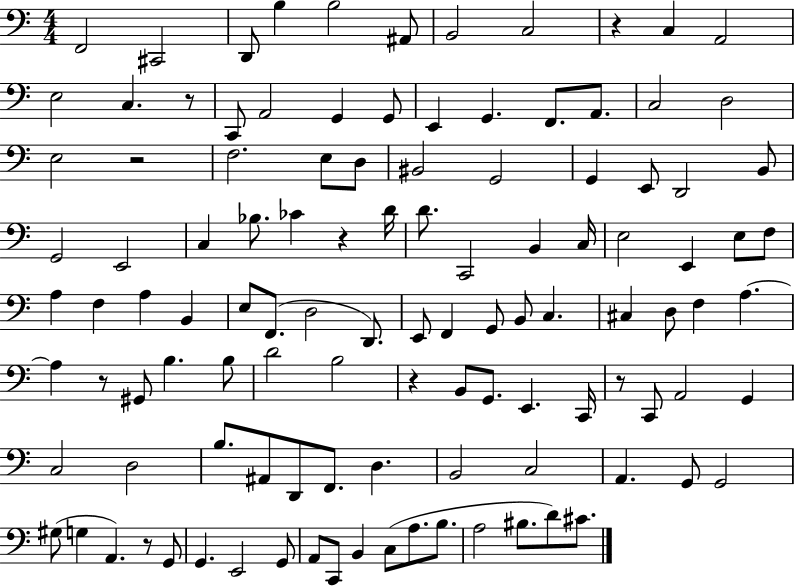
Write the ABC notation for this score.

X:1
T:
M:4/4
L:1/8
K:C clef=bass
F,,4 ^C,,4 | D,, B,2 B,4 ^A,, | B,,4 C,4 | z2 C,2 A,,4 |
E,4 C,3 z | C,, A,,4 G,,2 G,, | E,,2 G,,3 F,,3/2 A,,3/2 | C,4 D,4 |
E,4 z4 | F,6 E, D, | ^B,,4 G,,4 | G,,2 E,, D,,4 B,, |
G,,4 E,,4 | C,2 _B,3/2 _C2 z2 D/2 | D3/2 C,,4 B,,2 C,/2 | E,4 E,,2 E, F, |
A,2 F,2 A,2 B,,2 | E, (F,,3/2 D,4 D,,3/2) | E,, F,,2 G,, B,, C,3 | ^C,2 D, F,2 A,3- |
A,2 z ^G,, B,3 B, | D4 B,4 | z2 B,, G,,3/2 E,,3 C,,/2 | z C,, A,,4 G,,2 |
C,4 D,4 | B,3/2 ^A,, D,, F,,3/2 D,3 | B,,4 C,4 | A,,3 G,, G,,4 |
(^G, =G,2 A,,3) z =G,, | G,,3 E,,4 G,, | A,, C,, B,,2 (C, A,3/2 B,3/2 | A,4 ^B,3/2 D) ^C3/2 |]